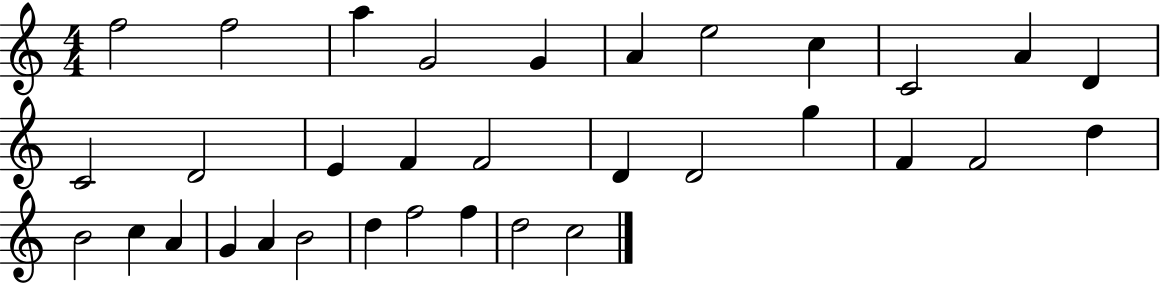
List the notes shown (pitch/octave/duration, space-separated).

F5/h F5/h A5/q G4/h G4/q A4/q E5/h C5/q C4/h A4/q D4/q C4/h D4/h E4/q F4/q F4/h D4/q D4/h G5/q F4/q F4/h D5/q B4/h C5/q A4/q G4/q A4/q B4/h D5/q F5/h F5/q D5/h C5/h